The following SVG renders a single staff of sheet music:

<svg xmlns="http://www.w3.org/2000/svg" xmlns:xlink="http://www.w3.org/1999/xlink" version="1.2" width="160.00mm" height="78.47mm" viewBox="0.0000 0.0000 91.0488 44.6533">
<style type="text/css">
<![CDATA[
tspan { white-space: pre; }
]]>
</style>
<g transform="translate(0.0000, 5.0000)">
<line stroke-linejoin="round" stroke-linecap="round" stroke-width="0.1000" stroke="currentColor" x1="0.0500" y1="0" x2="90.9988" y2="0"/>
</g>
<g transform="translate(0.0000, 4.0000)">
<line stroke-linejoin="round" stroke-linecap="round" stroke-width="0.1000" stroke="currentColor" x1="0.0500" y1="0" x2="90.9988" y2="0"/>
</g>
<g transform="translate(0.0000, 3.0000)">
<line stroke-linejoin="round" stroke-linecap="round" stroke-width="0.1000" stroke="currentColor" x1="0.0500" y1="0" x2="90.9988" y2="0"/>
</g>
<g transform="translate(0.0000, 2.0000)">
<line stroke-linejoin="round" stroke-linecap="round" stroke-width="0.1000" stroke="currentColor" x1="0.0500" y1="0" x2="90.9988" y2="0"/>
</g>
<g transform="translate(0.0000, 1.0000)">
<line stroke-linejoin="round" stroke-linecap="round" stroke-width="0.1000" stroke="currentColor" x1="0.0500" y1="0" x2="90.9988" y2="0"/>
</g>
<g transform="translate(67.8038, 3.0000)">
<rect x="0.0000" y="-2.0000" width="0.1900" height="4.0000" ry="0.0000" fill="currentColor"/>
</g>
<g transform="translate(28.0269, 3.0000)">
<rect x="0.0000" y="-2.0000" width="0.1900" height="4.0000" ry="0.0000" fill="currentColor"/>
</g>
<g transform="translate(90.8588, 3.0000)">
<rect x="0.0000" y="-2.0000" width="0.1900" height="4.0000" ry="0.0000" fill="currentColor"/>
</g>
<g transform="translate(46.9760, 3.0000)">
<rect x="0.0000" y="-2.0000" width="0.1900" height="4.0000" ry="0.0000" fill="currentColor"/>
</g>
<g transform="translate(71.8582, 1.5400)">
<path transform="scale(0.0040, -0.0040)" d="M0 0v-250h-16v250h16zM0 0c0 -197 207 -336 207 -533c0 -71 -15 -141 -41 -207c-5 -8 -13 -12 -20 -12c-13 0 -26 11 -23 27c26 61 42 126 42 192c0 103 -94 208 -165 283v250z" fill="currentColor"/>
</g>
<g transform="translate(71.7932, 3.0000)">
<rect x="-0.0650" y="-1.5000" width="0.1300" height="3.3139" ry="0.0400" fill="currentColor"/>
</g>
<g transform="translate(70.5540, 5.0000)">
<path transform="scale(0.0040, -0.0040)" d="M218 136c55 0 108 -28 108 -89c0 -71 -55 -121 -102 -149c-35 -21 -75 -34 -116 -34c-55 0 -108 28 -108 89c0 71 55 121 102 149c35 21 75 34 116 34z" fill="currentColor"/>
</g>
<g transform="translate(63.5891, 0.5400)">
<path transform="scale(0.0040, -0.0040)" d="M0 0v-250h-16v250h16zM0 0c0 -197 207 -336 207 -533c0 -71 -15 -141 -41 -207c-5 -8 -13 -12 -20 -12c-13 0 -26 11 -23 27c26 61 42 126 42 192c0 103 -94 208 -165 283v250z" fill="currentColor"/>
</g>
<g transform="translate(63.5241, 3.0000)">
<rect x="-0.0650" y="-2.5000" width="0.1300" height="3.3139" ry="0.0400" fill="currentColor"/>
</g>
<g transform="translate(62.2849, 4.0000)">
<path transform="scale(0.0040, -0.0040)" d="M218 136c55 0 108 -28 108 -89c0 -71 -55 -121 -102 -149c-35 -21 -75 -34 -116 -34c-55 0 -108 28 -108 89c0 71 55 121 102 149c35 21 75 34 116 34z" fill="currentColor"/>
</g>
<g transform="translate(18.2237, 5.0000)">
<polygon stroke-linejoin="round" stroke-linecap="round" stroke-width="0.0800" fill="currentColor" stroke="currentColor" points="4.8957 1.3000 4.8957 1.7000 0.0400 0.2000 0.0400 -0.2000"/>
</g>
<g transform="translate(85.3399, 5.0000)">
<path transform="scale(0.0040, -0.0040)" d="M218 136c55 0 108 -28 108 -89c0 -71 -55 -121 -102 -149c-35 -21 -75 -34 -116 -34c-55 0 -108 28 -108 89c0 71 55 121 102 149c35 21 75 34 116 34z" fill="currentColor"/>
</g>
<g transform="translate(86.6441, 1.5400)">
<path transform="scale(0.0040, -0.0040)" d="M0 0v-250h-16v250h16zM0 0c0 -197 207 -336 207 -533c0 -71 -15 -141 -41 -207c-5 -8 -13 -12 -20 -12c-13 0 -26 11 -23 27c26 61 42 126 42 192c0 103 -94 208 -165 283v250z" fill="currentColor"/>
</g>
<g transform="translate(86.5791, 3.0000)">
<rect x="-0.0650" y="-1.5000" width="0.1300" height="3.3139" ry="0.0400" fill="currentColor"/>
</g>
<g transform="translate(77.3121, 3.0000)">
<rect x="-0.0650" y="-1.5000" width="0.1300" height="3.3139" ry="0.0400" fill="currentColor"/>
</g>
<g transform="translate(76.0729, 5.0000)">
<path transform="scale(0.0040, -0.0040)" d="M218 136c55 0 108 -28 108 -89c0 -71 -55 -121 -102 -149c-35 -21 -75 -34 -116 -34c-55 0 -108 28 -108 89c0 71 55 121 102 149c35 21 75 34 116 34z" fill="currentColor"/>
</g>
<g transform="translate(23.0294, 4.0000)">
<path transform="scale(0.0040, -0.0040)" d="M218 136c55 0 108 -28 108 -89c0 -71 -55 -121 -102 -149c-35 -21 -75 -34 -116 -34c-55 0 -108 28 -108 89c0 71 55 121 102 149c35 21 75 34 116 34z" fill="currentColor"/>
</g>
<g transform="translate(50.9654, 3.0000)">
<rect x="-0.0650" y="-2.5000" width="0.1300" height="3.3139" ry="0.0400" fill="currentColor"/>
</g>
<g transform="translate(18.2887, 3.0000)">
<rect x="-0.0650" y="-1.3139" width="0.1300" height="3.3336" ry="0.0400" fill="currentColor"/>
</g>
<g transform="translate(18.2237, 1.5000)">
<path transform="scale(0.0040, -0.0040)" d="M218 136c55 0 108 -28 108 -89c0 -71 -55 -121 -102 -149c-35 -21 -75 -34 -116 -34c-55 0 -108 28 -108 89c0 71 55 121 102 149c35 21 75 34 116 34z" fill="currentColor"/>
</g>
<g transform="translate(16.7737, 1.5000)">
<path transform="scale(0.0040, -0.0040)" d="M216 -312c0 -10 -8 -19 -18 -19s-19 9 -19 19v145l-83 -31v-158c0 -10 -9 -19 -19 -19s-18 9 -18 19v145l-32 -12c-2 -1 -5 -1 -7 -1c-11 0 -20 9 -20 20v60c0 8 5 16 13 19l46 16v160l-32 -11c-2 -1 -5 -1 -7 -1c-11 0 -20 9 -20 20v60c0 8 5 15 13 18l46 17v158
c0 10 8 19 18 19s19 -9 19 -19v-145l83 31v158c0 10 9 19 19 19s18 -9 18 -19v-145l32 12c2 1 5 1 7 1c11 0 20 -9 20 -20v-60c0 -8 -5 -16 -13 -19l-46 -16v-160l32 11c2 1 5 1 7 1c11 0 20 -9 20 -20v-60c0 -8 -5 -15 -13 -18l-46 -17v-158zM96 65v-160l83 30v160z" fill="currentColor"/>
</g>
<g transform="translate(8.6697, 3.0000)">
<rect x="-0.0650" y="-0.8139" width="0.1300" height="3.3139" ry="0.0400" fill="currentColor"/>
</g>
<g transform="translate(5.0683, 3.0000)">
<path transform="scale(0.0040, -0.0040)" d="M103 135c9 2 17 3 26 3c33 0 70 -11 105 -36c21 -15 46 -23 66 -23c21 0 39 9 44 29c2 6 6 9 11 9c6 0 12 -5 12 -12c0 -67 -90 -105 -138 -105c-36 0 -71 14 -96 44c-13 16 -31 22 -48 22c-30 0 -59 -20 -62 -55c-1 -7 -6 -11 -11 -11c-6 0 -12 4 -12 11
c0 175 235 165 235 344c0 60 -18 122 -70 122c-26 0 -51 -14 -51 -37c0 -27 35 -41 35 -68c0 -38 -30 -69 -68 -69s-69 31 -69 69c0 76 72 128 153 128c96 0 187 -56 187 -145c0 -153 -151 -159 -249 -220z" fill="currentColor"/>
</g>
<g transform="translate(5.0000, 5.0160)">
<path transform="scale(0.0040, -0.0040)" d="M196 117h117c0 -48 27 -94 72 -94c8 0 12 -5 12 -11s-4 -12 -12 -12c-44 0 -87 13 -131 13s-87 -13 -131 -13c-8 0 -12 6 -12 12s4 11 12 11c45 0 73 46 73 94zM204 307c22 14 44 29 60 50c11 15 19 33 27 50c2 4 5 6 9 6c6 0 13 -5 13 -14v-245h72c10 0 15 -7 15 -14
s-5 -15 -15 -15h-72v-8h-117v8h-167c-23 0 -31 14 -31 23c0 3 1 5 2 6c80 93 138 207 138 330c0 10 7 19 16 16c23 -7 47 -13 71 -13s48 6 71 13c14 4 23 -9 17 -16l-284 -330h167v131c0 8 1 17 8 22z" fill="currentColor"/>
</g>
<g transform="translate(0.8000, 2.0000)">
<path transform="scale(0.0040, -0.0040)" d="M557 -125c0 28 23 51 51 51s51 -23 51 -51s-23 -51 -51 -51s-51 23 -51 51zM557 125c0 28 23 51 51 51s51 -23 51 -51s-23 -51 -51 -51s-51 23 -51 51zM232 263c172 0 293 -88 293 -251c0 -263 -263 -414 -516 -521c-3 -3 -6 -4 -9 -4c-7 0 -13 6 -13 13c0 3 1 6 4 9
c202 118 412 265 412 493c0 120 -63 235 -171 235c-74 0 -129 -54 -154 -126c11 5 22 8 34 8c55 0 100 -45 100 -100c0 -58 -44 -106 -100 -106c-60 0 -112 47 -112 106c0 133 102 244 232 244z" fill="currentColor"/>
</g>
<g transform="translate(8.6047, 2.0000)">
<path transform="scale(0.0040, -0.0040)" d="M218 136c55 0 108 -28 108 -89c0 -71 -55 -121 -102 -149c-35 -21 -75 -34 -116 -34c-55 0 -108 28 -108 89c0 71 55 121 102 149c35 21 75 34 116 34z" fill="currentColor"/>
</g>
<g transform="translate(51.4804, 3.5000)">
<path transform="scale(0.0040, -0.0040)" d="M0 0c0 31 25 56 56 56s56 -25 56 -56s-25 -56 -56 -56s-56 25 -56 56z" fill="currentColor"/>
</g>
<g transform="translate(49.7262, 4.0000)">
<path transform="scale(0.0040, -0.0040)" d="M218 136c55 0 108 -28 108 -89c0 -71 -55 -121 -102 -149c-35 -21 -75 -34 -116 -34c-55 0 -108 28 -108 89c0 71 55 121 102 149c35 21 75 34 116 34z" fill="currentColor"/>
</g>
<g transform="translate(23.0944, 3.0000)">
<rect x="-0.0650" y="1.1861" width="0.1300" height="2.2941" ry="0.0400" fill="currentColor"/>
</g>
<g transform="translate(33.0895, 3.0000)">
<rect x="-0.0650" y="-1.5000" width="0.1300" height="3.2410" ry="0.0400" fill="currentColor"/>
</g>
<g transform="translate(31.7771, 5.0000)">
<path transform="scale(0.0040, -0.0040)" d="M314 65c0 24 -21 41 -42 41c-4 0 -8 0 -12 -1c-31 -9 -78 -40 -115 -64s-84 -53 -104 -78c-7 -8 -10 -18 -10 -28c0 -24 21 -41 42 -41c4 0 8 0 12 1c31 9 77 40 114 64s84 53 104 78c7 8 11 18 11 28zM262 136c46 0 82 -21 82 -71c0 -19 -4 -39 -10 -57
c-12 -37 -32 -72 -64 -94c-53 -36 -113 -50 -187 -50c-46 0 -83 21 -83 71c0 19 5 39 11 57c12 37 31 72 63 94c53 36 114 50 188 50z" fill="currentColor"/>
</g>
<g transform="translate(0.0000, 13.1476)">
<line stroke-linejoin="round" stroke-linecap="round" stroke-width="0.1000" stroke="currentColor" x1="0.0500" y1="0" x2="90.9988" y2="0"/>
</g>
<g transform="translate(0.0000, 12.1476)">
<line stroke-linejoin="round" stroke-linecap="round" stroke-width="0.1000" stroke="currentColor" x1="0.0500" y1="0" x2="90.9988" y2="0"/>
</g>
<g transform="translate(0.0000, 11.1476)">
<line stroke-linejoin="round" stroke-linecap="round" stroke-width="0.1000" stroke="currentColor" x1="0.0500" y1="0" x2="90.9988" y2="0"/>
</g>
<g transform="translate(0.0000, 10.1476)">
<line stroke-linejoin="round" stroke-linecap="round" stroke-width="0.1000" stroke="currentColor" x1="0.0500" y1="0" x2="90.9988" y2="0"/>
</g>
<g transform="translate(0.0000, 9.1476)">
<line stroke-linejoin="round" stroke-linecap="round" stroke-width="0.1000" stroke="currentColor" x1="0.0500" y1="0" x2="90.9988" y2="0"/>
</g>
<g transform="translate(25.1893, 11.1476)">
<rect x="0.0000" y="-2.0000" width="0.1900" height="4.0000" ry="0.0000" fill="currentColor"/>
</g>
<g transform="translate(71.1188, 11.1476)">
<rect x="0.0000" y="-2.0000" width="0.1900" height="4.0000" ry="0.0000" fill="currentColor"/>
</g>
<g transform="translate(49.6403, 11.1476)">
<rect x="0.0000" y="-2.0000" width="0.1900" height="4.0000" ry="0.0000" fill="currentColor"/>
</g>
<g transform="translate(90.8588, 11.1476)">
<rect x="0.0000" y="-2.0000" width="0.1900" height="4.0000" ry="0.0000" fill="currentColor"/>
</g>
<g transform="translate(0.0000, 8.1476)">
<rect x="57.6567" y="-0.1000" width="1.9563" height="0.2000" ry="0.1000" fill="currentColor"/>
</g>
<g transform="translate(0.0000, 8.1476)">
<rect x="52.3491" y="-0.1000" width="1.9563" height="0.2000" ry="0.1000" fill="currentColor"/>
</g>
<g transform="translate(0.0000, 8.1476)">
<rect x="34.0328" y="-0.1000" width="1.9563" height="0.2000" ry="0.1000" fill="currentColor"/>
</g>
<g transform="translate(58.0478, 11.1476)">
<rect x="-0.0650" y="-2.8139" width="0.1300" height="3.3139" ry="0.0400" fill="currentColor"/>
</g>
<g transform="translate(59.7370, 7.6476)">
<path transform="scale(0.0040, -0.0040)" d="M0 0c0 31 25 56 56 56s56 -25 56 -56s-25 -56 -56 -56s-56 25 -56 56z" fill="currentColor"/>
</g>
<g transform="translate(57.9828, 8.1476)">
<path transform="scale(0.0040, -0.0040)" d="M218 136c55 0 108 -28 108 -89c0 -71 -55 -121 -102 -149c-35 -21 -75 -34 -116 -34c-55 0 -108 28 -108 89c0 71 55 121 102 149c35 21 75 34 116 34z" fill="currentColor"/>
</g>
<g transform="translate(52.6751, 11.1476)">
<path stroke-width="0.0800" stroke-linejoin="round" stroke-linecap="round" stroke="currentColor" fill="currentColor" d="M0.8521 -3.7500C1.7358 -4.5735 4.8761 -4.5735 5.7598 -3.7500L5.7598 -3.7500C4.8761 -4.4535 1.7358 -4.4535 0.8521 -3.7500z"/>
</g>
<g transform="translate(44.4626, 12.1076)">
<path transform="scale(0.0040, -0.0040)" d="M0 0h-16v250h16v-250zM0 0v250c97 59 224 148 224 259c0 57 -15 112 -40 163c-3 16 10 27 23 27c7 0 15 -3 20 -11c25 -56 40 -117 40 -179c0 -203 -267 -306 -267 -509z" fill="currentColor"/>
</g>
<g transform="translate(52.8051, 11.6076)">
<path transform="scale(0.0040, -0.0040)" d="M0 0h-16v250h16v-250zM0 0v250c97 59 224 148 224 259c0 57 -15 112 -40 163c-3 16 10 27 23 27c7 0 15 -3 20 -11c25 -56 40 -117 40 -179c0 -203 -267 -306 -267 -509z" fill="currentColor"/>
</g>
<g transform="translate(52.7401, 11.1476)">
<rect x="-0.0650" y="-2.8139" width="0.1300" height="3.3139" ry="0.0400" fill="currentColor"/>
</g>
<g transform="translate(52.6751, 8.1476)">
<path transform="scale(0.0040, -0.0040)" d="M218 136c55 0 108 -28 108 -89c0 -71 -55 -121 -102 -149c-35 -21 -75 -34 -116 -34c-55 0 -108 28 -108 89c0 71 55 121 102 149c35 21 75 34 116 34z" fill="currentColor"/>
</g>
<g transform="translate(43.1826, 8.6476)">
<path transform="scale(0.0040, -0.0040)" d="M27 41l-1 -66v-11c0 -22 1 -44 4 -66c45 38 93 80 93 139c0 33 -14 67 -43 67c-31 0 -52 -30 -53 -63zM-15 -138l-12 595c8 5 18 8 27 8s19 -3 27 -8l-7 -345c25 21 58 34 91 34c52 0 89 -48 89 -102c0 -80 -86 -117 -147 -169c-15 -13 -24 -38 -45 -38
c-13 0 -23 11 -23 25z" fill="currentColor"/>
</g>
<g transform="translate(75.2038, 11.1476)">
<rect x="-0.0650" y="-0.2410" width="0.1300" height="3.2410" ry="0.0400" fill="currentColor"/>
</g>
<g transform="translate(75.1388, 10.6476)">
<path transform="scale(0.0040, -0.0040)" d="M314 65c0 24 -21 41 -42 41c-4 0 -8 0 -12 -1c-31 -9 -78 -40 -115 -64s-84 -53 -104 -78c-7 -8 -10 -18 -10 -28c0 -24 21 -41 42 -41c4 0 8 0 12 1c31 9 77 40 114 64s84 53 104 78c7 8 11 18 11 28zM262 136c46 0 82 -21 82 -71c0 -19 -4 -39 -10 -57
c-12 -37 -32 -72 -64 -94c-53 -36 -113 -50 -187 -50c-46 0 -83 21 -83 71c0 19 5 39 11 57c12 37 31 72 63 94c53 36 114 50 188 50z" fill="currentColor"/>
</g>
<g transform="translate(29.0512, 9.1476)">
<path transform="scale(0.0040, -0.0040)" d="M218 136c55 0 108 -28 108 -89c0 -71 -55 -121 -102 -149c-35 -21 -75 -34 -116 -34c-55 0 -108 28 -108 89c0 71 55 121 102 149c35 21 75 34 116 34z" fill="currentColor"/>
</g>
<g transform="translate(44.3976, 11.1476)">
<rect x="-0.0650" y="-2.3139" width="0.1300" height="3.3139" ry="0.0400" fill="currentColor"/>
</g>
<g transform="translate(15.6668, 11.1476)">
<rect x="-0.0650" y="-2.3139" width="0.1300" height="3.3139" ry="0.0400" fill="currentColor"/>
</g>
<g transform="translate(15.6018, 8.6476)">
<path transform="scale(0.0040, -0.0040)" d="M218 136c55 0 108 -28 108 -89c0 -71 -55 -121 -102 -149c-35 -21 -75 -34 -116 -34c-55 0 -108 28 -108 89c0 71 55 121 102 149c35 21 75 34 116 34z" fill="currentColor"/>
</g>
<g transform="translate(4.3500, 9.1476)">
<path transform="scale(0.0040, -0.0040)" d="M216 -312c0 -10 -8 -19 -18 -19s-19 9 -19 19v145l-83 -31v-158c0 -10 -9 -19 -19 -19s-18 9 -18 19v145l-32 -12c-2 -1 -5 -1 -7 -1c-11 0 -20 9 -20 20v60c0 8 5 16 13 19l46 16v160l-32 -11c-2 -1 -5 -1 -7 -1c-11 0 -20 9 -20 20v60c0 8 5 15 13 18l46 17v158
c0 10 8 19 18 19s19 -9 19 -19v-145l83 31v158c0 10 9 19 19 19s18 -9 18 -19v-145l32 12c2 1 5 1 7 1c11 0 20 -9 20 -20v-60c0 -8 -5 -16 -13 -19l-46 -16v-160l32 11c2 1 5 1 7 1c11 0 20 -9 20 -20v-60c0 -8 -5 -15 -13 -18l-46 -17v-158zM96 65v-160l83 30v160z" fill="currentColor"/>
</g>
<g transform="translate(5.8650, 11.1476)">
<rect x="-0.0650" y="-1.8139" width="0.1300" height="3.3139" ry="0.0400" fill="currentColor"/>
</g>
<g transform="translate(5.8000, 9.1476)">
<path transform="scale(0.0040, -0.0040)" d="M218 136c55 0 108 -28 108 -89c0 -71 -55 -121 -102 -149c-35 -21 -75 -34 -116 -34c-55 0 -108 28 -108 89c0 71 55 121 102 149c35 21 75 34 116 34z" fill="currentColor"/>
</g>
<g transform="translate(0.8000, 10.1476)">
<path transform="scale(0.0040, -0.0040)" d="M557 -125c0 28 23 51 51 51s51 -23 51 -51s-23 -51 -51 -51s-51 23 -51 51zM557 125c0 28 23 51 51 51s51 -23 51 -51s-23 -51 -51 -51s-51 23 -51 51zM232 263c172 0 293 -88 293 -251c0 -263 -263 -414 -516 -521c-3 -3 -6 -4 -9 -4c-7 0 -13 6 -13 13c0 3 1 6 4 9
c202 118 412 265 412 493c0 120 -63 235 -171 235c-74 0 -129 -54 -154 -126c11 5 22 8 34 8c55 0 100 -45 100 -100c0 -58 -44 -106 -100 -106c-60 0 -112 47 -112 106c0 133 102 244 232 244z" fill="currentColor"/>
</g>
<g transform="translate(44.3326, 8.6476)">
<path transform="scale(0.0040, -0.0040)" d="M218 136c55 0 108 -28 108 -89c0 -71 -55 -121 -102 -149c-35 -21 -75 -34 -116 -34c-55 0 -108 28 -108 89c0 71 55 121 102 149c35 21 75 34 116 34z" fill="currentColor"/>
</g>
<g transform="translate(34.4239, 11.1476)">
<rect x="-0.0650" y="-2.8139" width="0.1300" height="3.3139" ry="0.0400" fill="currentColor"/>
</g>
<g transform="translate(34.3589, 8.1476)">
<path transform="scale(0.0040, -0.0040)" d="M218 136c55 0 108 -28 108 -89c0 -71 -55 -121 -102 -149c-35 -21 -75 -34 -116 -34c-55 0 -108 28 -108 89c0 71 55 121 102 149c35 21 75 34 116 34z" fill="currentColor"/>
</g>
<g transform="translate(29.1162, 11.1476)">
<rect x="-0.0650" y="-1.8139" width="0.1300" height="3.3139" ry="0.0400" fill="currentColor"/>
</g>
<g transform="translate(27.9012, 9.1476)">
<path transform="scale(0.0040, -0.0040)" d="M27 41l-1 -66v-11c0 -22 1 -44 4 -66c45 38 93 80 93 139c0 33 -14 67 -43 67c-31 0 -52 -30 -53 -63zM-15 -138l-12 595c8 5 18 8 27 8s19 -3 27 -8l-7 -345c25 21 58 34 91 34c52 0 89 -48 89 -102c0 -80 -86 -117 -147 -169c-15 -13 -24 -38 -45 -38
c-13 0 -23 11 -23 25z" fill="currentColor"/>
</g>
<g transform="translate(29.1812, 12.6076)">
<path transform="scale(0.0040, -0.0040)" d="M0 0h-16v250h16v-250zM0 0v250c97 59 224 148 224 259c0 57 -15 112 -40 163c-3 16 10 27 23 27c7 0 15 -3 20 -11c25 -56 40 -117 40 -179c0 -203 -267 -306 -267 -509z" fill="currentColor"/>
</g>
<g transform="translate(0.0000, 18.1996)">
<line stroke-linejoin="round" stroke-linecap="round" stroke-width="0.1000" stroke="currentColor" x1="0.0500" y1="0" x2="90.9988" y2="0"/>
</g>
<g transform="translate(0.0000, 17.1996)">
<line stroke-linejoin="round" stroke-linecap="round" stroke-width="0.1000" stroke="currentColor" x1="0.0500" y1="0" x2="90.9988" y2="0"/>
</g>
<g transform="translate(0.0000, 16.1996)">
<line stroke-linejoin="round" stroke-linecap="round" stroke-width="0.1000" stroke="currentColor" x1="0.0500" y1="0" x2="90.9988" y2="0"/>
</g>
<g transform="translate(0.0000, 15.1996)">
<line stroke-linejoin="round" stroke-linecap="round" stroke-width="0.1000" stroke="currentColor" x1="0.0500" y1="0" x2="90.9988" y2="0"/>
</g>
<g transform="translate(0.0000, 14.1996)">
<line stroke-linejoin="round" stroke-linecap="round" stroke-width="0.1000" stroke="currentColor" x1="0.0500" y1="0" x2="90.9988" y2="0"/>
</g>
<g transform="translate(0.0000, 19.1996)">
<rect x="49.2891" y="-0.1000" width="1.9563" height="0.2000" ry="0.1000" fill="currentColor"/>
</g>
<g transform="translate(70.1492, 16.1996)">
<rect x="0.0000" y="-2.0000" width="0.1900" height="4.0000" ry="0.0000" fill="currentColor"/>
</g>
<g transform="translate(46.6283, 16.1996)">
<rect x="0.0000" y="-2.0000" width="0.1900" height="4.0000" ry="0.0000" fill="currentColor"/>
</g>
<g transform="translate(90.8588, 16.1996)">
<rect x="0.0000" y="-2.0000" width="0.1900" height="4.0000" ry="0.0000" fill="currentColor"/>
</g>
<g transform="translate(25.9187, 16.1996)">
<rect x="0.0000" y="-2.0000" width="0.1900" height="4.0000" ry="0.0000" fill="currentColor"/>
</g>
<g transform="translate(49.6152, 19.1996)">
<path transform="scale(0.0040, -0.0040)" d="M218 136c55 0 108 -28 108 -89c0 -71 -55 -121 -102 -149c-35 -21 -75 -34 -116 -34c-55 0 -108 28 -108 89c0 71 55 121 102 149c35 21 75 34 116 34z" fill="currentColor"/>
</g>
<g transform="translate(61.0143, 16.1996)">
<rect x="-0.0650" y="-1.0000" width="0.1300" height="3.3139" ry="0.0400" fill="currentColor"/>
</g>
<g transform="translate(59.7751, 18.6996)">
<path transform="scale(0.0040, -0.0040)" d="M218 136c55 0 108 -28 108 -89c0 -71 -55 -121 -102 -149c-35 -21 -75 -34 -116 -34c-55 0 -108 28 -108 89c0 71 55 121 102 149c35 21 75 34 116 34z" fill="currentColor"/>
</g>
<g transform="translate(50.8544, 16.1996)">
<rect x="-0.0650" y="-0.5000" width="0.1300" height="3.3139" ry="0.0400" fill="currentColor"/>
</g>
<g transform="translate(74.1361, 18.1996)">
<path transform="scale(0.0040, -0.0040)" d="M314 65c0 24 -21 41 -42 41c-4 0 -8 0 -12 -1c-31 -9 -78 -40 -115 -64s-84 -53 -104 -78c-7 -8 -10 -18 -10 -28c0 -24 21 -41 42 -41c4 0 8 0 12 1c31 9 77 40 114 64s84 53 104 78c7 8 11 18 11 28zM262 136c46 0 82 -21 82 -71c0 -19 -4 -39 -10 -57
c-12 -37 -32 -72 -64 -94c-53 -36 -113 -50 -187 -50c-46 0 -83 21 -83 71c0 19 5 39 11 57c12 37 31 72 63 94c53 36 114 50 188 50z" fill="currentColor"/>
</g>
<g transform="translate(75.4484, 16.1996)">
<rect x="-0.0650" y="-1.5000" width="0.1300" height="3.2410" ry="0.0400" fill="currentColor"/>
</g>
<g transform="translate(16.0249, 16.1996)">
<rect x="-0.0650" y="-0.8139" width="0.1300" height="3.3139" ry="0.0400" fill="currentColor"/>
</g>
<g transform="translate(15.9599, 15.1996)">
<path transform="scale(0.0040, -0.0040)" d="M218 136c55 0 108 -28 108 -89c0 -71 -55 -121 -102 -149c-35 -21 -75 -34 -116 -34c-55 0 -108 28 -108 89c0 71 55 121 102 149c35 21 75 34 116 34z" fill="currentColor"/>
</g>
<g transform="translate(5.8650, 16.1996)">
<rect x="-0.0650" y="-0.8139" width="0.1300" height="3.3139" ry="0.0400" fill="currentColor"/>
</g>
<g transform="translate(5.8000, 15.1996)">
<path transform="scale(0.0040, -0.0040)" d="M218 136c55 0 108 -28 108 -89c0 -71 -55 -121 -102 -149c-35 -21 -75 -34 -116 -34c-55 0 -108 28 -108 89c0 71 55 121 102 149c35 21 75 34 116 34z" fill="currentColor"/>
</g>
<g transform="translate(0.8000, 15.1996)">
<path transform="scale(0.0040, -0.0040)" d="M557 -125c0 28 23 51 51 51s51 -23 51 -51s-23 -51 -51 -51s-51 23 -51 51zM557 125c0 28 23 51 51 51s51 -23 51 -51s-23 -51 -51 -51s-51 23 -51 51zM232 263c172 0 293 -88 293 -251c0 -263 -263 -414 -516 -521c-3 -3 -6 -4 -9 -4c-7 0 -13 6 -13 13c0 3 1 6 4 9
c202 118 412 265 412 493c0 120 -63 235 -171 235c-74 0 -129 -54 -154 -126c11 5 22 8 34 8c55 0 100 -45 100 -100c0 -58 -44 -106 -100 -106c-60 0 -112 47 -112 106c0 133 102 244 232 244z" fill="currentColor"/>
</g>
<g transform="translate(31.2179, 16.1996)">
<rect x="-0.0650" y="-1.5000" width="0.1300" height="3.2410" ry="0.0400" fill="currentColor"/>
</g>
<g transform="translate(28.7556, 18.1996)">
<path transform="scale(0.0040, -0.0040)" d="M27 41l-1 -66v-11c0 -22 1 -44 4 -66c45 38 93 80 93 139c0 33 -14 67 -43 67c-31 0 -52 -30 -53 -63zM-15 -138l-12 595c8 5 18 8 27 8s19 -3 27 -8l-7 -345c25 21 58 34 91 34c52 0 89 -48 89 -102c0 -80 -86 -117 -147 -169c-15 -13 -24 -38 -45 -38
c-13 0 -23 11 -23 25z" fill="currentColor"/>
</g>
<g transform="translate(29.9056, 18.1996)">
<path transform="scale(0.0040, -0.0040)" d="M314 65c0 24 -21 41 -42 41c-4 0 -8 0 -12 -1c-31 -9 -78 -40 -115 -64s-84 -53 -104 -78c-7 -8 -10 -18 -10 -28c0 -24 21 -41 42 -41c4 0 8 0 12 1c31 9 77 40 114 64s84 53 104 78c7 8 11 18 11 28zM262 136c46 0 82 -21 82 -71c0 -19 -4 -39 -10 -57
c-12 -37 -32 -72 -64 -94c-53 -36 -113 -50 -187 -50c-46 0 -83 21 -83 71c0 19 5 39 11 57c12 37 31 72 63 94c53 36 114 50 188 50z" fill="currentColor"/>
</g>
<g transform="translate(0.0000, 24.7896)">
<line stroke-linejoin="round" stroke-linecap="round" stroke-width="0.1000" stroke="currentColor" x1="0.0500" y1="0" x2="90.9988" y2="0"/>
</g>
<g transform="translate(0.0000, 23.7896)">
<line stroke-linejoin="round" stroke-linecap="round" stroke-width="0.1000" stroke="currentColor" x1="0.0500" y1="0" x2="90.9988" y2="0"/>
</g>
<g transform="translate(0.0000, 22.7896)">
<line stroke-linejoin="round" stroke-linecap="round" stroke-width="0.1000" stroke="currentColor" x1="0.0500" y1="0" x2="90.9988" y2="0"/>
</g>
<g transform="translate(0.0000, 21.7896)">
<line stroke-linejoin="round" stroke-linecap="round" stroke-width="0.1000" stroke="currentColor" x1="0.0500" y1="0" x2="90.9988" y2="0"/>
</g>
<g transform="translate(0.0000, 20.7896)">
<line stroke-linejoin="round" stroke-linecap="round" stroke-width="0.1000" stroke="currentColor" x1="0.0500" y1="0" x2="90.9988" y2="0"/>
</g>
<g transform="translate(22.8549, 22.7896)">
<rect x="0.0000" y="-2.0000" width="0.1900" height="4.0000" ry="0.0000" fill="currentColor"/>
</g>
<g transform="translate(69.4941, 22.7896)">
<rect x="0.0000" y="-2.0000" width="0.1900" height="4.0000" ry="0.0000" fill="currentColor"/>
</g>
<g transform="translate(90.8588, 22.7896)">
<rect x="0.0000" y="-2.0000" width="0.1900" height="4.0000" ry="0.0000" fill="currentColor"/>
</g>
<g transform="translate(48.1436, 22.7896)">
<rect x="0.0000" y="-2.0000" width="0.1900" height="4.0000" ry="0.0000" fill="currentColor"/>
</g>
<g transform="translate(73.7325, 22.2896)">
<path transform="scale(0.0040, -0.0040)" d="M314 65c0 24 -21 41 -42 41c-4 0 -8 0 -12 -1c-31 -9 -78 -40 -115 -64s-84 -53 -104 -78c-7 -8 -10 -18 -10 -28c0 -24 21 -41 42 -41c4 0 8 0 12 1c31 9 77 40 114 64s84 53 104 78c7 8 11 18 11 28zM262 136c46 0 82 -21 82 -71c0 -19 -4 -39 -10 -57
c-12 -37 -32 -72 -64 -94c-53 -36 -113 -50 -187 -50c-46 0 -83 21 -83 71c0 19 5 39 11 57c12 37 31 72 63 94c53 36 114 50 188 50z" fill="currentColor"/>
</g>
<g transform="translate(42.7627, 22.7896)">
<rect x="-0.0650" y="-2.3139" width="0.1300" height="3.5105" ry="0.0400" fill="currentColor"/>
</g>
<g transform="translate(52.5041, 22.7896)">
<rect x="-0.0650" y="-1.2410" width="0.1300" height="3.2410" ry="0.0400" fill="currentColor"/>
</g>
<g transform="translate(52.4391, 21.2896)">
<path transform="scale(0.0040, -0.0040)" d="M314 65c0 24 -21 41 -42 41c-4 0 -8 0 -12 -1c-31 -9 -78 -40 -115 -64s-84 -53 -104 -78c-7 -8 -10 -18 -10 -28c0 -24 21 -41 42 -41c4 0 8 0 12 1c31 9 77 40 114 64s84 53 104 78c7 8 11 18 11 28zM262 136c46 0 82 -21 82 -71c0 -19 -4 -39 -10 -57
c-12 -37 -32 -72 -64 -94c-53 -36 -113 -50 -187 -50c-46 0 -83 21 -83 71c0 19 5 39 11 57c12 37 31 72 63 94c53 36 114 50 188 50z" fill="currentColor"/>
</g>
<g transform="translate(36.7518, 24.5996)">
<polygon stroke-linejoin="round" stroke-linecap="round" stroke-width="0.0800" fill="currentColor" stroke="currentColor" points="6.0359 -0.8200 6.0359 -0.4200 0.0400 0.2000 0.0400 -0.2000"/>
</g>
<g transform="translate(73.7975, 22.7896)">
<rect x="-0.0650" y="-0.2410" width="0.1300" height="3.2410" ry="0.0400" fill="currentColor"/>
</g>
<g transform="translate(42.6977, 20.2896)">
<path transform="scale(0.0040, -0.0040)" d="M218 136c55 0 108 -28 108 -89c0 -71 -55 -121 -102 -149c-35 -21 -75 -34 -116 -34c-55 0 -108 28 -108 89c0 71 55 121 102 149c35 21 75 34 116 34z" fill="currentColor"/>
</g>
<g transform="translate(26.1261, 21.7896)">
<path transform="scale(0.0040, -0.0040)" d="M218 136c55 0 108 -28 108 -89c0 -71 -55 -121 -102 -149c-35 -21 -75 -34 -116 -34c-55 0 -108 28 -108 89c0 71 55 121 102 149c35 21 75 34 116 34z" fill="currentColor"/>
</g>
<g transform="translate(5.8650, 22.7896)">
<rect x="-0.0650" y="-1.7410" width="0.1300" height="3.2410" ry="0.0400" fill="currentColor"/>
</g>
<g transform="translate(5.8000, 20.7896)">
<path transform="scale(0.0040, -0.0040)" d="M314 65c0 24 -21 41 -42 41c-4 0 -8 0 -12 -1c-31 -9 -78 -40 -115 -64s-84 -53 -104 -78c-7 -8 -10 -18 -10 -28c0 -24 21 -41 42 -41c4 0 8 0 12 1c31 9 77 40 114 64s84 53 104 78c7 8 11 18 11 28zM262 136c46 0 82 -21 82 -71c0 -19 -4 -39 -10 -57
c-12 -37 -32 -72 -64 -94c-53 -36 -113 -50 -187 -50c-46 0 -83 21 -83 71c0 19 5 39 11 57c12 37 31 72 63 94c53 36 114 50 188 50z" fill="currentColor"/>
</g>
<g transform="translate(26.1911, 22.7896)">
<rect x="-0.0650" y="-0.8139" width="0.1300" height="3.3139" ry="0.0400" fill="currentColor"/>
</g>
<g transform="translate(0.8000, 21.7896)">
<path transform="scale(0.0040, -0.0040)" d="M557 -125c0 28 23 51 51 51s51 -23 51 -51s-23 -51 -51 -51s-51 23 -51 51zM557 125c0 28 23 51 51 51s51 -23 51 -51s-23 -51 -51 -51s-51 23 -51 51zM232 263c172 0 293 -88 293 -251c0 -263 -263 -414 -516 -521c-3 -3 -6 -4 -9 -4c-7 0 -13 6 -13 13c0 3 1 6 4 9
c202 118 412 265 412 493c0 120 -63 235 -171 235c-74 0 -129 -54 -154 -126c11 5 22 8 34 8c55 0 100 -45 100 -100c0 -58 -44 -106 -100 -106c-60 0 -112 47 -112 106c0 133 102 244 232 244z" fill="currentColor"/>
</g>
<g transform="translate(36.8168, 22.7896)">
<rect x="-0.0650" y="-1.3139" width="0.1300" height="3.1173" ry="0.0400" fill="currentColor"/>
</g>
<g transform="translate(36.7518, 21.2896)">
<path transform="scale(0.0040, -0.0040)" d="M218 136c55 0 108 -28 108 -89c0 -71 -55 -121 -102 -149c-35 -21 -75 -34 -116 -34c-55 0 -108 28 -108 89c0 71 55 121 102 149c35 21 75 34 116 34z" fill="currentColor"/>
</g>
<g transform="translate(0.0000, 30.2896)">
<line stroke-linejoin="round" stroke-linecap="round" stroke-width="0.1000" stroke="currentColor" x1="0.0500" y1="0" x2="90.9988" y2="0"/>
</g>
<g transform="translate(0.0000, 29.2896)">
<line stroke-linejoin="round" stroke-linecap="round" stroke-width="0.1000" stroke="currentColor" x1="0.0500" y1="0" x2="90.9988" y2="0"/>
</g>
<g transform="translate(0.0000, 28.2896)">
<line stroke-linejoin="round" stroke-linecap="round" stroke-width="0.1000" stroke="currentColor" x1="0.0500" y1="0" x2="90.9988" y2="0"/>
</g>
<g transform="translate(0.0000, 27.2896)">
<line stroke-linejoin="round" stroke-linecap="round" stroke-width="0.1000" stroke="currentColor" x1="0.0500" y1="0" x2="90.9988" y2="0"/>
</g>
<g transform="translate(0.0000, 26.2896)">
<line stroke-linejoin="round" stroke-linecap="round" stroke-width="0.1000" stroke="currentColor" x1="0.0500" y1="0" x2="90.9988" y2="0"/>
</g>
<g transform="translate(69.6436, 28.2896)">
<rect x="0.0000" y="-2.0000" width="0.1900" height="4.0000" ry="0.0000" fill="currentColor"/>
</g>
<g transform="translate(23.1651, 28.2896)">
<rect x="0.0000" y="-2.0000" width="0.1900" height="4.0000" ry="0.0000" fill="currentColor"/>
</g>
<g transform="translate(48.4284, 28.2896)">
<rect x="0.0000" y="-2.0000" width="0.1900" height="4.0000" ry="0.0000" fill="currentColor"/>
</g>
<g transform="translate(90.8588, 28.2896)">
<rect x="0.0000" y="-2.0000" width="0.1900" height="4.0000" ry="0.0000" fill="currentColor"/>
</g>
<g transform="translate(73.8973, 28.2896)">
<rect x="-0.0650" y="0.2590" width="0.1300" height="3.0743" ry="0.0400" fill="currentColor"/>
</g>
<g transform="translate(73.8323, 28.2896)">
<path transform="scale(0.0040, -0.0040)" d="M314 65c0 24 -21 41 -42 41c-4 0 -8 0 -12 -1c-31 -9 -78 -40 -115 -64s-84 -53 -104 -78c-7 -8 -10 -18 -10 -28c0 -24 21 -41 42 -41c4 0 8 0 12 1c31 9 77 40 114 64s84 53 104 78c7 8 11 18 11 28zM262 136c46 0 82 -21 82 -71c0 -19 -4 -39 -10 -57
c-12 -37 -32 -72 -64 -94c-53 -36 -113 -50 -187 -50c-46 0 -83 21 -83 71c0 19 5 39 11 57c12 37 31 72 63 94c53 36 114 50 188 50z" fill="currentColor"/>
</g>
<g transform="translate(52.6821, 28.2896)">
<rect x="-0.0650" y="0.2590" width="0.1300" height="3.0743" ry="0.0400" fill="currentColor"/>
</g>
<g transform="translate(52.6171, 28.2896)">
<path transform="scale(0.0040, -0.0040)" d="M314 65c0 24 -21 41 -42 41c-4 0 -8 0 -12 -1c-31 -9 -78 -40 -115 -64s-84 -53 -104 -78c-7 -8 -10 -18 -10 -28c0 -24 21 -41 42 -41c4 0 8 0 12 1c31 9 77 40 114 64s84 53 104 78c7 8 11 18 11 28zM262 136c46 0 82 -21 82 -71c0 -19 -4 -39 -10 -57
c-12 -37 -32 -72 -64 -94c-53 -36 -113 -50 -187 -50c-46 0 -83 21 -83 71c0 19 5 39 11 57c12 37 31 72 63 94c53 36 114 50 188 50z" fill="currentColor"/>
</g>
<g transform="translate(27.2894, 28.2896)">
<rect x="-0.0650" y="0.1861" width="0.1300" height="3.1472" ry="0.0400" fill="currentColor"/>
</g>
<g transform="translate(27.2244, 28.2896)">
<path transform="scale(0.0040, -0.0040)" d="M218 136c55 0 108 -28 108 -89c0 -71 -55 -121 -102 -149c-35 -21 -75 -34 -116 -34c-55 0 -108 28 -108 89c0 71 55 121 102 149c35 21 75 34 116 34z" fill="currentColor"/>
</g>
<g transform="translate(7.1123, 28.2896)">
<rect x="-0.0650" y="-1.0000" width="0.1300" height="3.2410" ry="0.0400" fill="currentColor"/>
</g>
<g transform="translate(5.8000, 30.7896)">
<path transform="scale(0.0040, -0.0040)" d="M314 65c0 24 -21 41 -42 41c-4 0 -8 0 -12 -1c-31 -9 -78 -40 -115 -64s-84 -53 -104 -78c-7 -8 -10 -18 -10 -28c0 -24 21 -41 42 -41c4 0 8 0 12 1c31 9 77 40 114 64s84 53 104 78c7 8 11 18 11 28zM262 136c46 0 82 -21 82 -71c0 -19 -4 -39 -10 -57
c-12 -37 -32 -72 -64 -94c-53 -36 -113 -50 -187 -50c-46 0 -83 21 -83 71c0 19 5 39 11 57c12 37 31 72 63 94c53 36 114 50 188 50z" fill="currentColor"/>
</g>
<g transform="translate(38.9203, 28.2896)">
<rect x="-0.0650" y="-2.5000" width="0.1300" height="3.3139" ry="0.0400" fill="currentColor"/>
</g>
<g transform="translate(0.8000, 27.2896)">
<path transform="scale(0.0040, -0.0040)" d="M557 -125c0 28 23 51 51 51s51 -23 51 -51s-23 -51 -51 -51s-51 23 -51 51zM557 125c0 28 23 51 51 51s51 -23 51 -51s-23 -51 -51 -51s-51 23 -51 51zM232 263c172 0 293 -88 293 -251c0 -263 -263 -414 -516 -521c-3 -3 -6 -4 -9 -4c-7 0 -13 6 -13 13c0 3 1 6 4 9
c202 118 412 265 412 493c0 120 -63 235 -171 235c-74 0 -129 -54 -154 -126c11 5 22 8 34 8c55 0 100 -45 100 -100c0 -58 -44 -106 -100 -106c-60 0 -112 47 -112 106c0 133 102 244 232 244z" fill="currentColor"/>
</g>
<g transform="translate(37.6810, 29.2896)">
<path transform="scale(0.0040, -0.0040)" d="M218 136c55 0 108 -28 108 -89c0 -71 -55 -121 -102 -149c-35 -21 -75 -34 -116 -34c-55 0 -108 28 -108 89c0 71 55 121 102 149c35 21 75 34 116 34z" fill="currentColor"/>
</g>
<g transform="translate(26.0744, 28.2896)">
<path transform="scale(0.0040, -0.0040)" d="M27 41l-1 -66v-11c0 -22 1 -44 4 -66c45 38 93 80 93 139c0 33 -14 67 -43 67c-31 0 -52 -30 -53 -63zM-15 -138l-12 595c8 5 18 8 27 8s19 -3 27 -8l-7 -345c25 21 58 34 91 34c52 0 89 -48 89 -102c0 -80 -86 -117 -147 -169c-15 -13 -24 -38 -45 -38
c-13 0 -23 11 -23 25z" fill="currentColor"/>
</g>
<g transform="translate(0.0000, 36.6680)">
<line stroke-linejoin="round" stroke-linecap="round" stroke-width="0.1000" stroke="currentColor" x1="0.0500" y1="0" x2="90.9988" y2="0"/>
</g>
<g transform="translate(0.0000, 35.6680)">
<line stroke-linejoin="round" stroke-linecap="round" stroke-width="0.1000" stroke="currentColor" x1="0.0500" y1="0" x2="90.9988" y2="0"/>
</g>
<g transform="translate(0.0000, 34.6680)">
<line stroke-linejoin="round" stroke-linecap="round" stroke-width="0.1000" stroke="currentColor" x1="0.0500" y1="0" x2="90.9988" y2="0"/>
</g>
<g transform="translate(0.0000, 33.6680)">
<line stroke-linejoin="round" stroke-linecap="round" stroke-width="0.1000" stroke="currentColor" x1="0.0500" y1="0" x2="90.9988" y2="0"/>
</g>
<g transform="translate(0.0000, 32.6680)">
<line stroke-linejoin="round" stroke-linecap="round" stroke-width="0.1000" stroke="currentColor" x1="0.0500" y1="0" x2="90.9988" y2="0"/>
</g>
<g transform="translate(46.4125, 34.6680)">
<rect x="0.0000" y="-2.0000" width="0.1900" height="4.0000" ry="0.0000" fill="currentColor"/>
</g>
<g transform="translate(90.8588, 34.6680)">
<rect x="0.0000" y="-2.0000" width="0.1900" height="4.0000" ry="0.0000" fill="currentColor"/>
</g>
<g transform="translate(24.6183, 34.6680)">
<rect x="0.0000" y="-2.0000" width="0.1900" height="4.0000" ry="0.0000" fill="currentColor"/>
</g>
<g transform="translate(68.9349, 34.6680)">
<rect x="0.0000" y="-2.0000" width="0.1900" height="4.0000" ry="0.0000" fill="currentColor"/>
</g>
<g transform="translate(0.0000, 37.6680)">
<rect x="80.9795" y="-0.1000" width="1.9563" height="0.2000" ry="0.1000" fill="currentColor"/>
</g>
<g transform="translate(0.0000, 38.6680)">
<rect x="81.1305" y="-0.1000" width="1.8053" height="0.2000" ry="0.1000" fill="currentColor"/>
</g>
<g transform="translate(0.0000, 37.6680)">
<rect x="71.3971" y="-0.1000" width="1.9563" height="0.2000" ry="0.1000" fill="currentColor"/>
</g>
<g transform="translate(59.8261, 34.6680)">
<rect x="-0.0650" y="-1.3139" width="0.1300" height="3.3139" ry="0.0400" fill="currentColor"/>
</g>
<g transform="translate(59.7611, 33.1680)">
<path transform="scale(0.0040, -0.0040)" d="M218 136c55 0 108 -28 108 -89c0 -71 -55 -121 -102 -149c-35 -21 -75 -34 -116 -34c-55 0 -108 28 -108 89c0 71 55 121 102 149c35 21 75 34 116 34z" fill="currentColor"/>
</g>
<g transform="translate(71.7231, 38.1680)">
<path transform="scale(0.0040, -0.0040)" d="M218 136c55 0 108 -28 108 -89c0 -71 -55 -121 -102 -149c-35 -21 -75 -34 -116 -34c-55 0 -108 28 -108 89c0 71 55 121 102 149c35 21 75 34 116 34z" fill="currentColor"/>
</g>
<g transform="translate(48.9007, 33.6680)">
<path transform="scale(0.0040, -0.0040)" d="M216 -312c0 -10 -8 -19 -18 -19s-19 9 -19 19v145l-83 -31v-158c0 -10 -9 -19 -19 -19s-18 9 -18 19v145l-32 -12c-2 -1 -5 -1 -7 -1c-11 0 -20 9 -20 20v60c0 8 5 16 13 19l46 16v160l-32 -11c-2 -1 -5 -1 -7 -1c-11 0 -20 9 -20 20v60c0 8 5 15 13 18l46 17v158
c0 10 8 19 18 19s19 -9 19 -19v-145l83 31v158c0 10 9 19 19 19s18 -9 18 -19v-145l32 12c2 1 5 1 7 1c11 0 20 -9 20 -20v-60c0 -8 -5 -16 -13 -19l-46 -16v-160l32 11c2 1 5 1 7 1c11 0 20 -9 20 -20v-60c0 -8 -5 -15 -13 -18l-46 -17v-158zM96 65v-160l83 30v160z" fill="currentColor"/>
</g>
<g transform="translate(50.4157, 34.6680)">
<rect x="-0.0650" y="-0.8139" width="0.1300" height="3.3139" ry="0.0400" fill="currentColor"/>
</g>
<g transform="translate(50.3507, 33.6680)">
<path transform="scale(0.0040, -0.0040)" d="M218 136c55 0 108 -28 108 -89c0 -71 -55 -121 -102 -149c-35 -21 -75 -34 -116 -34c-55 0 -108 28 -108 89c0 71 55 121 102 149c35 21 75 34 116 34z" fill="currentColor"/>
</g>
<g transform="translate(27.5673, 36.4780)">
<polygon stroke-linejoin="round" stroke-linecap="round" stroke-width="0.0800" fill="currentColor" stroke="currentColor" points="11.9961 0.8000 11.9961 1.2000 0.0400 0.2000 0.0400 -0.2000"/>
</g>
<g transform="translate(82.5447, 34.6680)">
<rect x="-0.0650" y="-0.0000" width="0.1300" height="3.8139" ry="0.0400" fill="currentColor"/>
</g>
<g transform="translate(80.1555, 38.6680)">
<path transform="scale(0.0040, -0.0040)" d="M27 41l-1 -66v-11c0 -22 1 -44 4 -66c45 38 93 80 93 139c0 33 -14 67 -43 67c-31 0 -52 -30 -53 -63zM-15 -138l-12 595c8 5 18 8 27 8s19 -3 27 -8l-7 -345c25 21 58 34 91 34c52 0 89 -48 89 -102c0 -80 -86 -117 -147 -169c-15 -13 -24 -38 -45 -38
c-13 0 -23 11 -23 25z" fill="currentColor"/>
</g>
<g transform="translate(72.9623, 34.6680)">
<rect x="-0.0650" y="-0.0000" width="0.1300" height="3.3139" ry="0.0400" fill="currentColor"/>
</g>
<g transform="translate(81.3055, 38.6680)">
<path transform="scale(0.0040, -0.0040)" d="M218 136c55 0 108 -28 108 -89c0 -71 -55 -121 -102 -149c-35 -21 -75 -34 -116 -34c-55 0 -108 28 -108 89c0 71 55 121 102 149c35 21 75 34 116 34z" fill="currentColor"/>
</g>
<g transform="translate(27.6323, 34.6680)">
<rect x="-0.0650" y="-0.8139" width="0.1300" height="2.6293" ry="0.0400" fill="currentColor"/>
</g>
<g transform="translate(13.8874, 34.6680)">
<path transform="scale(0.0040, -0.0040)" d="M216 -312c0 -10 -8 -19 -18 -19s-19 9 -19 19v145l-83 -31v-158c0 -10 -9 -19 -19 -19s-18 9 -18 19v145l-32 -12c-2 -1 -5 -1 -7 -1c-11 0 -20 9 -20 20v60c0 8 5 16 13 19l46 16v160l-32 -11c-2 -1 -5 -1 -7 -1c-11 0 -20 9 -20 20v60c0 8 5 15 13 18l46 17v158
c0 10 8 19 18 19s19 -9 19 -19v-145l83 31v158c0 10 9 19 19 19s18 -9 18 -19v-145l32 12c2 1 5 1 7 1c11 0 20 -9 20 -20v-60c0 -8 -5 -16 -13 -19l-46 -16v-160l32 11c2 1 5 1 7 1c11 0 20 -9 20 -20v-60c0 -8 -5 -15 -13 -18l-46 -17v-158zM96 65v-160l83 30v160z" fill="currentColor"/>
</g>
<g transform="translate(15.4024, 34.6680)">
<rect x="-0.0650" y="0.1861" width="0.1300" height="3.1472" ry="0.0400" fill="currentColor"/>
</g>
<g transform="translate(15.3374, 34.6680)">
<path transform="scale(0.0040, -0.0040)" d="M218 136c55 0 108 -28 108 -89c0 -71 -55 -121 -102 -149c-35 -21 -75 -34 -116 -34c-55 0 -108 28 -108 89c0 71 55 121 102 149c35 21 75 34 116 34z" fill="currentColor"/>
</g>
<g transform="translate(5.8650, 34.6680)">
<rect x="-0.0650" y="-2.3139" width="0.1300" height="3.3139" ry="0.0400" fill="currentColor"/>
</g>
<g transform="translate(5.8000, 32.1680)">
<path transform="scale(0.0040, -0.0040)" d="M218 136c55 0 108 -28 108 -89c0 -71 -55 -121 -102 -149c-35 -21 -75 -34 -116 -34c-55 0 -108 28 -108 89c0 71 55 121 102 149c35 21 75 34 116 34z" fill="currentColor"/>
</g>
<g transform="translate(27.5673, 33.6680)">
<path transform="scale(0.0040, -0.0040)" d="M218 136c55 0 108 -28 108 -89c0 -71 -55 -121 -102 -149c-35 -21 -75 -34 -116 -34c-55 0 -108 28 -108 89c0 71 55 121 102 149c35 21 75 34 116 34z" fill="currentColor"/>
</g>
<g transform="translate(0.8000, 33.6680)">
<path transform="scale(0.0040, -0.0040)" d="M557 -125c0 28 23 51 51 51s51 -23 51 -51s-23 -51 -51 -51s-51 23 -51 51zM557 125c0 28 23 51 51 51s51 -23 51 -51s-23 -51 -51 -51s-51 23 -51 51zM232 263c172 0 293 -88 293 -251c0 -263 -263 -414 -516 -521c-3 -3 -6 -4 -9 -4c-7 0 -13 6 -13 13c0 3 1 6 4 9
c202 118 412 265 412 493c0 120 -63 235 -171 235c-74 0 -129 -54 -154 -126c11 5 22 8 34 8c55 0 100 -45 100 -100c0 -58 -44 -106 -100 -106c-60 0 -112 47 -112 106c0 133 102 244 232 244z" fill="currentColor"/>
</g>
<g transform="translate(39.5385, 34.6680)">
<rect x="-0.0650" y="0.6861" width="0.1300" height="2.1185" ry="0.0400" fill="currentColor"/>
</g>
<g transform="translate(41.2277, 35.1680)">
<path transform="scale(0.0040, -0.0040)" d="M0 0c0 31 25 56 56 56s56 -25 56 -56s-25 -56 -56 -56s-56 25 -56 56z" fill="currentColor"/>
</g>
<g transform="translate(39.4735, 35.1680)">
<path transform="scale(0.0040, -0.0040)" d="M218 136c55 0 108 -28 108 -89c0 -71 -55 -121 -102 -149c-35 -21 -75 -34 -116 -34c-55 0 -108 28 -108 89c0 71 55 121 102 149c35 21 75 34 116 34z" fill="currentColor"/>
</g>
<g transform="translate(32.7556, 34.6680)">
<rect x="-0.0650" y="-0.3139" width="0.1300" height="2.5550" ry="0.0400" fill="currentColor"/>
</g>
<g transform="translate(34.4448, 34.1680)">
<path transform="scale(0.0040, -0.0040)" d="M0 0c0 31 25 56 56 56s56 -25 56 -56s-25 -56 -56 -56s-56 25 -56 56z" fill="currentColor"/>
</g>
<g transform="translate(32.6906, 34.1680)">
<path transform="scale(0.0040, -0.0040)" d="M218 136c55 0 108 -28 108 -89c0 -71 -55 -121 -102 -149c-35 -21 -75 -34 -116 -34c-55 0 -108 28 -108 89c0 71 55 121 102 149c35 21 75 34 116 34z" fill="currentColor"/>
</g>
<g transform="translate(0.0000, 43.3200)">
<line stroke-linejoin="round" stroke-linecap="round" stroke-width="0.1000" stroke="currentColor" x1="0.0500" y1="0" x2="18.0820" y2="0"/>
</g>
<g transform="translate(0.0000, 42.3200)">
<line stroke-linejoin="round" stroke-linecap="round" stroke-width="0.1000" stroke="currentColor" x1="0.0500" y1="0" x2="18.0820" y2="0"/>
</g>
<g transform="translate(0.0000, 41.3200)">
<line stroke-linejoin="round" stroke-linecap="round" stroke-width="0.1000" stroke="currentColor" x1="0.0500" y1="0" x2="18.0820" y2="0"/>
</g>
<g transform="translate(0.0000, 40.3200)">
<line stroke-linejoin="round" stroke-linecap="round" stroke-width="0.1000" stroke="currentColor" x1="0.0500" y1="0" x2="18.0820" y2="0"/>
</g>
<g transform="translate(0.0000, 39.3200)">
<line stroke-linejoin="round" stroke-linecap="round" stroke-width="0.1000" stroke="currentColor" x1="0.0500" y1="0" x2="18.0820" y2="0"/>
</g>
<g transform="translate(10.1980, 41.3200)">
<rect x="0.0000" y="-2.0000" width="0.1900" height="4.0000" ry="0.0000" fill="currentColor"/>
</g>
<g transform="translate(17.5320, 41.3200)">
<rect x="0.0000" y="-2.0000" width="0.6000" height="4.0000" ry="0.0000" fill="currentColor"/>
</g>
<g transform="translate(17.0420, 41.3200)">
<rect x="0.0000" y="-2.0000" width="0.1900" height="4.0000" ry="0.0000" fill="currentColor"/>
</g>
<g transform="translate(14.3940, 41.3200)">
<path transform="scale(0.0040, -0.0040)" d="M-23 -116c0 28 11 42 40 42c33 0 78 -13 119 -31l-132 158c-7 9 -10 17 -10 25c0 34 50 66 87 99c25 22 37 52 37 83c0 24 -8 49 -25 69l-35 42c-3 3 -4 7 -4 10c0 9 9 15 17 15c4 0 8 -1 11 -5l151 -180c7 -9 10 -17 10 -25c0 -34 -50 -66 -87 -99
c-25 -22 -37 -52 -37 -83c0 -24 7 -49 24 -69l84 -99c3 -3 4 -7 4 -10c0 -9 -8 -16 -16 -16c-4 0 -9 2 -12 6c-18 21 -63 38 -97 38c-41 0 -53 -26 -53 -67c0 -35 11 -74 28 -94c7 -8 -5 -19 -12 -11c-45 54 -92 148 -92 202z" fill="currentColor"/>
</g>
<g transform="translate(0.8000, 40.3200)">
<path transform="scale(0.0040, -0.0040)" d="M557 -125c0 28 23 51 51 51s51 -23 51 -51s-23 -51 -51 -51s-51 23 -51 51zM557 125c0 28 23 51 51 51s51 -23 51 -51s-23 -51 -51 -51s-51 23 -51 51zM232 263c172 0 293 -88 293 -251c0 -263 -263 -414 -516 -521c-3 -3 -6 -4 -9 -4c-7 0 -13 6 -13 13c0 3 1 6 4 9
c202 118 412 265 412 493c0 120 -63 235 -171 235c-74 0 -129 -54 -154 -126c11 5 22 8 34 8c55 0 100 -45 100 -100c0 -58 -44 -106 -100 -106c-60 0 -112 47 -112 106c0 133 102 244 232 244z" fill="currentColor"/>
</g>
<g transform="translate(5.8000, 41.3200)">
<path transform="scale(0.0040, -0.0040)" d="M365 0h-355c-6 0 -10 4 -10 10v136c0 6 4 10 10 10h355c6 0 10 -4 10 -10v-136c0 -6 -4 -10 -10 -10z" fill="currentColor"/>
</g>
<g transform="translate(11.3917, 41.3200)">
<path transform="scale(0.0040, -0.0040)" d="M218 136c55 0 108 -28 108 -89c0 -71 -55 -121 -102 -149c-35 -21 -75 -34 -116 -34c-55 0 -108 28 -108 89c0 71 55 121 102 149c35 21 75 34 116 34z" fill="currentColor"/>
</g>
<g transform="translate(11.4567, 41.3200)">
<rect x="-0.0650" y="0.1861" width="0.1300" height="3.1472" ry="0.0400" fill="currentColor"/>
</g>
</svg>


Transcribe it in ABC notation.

X:1
T:
M:2/4
L:1/8
K:C clef=bass
F,2 ^G, B,, | G,,4 | B,,3 B,, | G,, G,,2 G,, |
^A,2 B,2 | _A, C2 _B, | C- C3 | E,4 |
F,2 F,2 | _G,,4 | E,,2 F,,2 | G,,4 |
A,4 | F,2 G, B, | G,4 | E,4 |
F,,4 | _D,2 B,,2 | D,4 | D,4 |
B,2 ^D,2 | F, E,3/2 C,3/2 | ^F,2 G,2 | D,,2 _C,,2 |
z4 | D,2 z2 |]